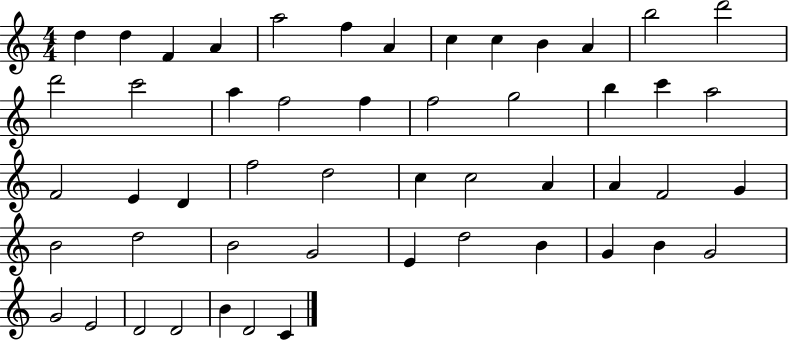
X:1
T:
M:4/4
L:1/8
K:C
d2 d2 F2 A2 | a4 f2 A2 | c2 c2 B2 A2 | b4 d'4 |
d'4 c'4 | a2 f4 f2 | f4 g4 | b2 c'2 a4 |
F4 E2 D2 | f4 d4 | c2 c4 A2 | A2 F4 G2 |
B4 d4 | B4 G4 | E2 d4 B2 | G2 B2 G4 |
G4 E4 | D4 D4 | B2 D4 C2 |]